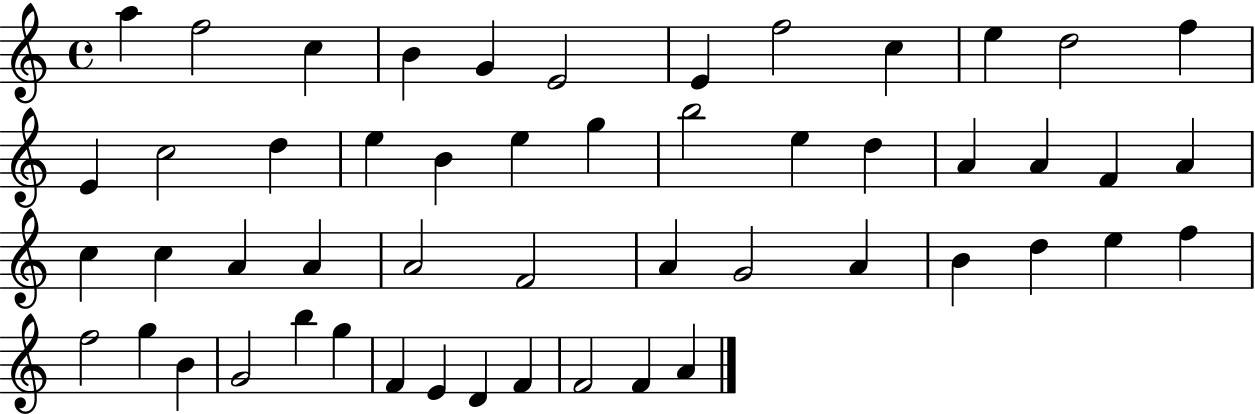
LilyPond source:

{
  \clef treble
  \time 4/4
  \defaultTimeSignature
  \key c \major
  a''4 f''2 c''4 | b'4 g'4 e'2 | e'4 f''2 c''4 | e''4 d''2 f''4 | \break e'4 c''2 d''4 | e''4 b'4 e''4 g''4 | b''2 e''4 d''4 | a'4 a'4 f'4 a'4 | \break c''4 c''4 a'4 a'4 | a'2 f'2 | a'4 g'2 a'4 | b'4 d''4 e''4 f''4 | \break f''2 g''4 b'4 | g'2 b''4 g''4 | f'4 e'4 d'4 f'4 | f'2 f'4 a'4 | \break \bar "|."
}